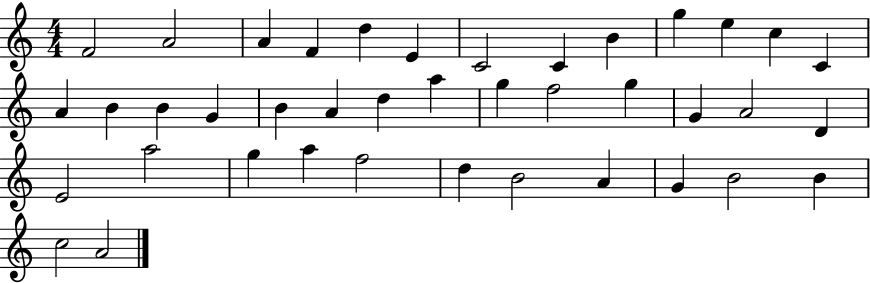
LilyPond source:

{
  \clef treble
  \numericTimeSignature
  \time 4/4
  \key c \major
  f'2 a'2 | a'4 f'4 d''4 e'4 | c'2 c'4 b'4 | g''4 e''4 c''4 c'4 | \break a'4 b'4 b'4 g'4 | b'4 a'4 d''4 a''4 | g''4 f''2 g''4 | g'4 a'2 d'4 | \break e'2 a''2 | g''4 a''4 f''2 | d''4 b'2 a'4 | g'4 b'2 b'4 | \break c''2 a'2 | \bar "|."
}